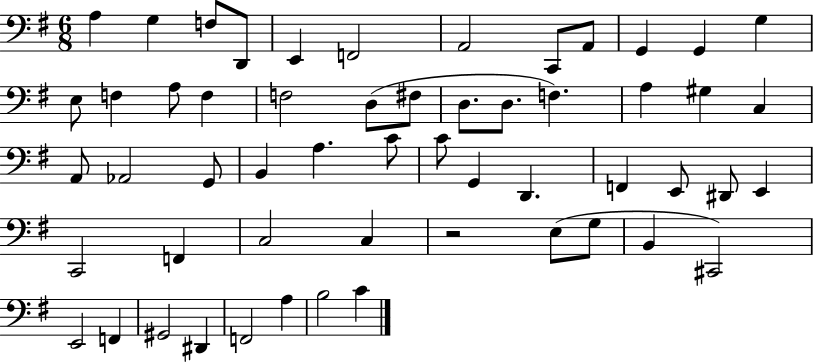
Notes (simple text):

A3/q G3/q F3/e D2/e E2/q F2/h A2/h C2/e A2/e G2/q G2/q G3/q E3/e F3/q A3/e F3/q F3/h D3/e F#3/e D3/e. D3/e. F3/q. A3/q G#3/q C3/q A2/e Ab2/h G2/e B2/q A3/q. C4/e C4/e G2/q D2/q. F2/q E2/e D#2/e E2/q C2/h F2/q C3/h C3/q R/h E3/e G3/e B2/q C#2/h E2/h F2/q G#2/h D#2/q F2/h A3/q B3/h C4/q